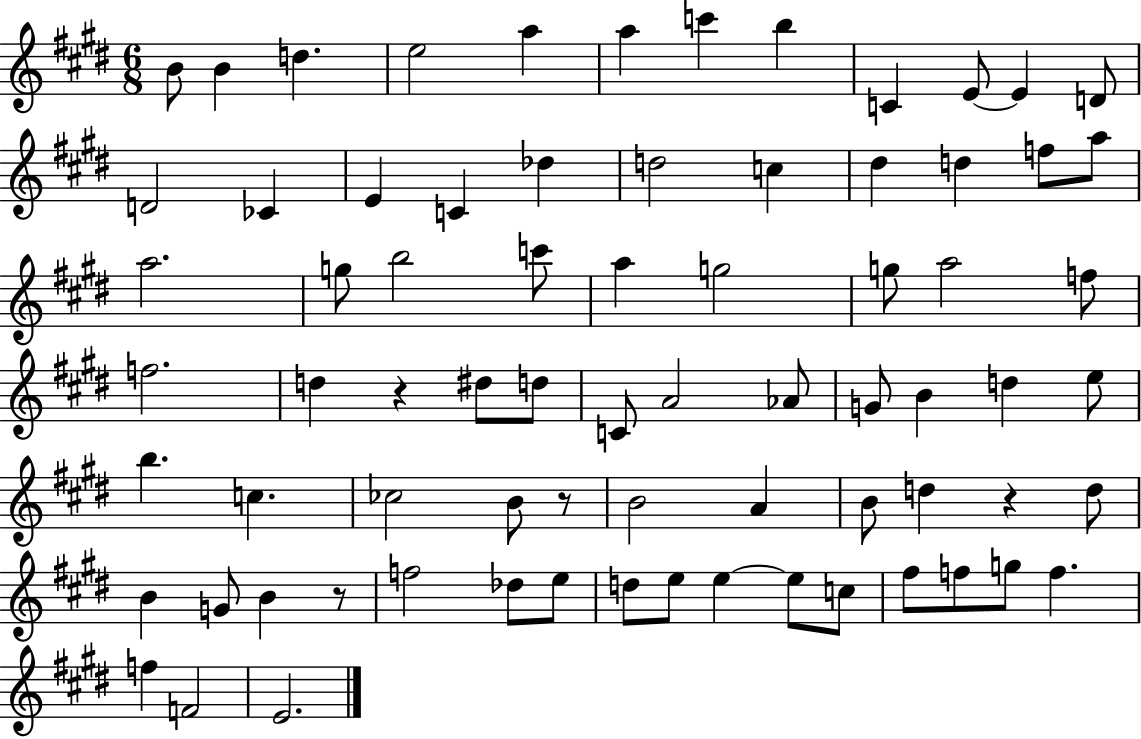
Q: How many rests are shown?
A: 4